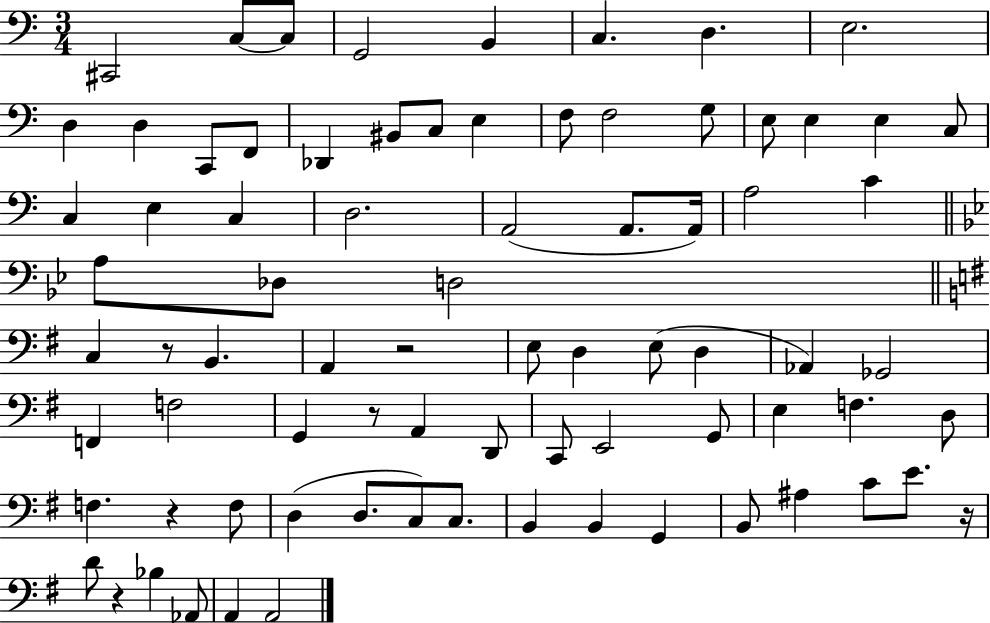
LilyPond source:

{
  \clef bass
  \numericTimeSignature
  \time 3/4
  \key c \major
  cis,2 c8~ c8 | g,2 b,4 | c4. d4. | e2. | \break d4 d4 c,8 f,8 | des,4 bis,8 c8 e4 | f8 f2 g8 | e8 e4 e4 c8 | \break c4 e4 c4 | d2. | a,2( a,8. a,16) | a2 c'4 | \break \bar "||" \break \key bes \major a8 des8 d2 | \bar "||" \break \key g \major c4 r8 b,4. | a,4 r2 | e8 d4 e8( d4 | aes,4) ges,2 | \break f,4 f2 | g,4 r8 a,4 d,8 | c,8 e,2 g,8 | e4 f4. d8 | \break f4. r4 f8 | d4( d8. c8) c8. | b,4 b,4 g,4 | b,8 ais4 c'8 e'8. r16 | \break d'8 r4 bes4 aes,8 | a,4 a,2 | \bar "|."
}